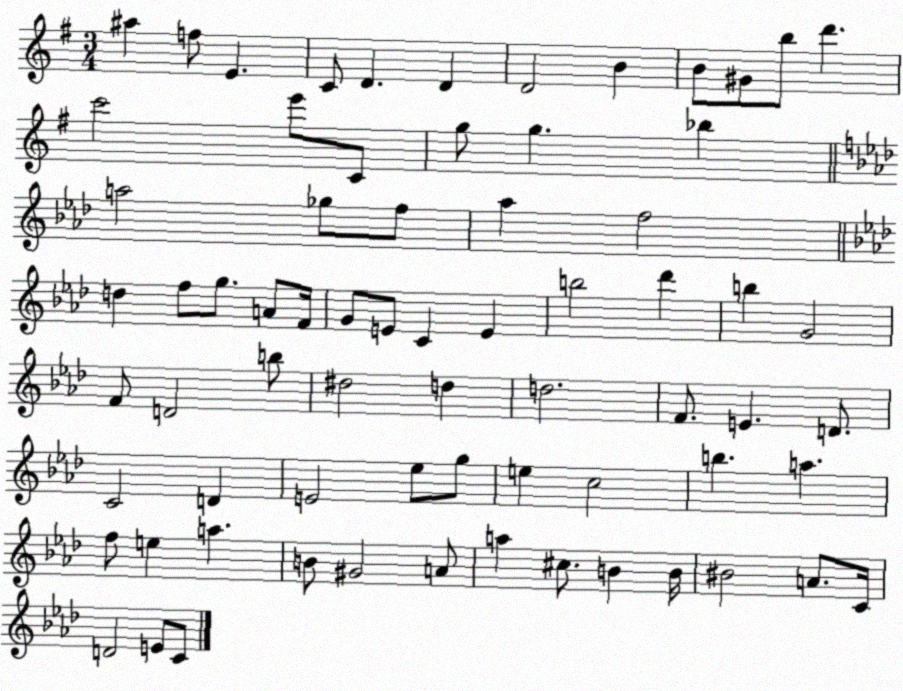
X:1
T:
M:3/4
L:1/8
K:G
^a2 =f E3 | C D3 D2 | D4 B2 | B ^G b d'3 |
c'4 e' C | g g3 _b2 ||
K:Fm
=a4 _g f | a2 f4 ||
K:Ab
=d2 f g3/2 =A F/2 | G =E C2 =E2 | =b4 d'2 | =b2 G4 |
F =D4 =b | ^d4 =d2 | =d6 | F3/2 =E3 =D3/2 |
C4 =D2 | =E4 _e g | =e2 c4 | =b3 =a3 |
f =e2 =a3 | =B ^G4 =A | =a2 ^c3/2 =B2 =B/2 | ^B4 =A3/2 C/2 |
=D4 =E C |]